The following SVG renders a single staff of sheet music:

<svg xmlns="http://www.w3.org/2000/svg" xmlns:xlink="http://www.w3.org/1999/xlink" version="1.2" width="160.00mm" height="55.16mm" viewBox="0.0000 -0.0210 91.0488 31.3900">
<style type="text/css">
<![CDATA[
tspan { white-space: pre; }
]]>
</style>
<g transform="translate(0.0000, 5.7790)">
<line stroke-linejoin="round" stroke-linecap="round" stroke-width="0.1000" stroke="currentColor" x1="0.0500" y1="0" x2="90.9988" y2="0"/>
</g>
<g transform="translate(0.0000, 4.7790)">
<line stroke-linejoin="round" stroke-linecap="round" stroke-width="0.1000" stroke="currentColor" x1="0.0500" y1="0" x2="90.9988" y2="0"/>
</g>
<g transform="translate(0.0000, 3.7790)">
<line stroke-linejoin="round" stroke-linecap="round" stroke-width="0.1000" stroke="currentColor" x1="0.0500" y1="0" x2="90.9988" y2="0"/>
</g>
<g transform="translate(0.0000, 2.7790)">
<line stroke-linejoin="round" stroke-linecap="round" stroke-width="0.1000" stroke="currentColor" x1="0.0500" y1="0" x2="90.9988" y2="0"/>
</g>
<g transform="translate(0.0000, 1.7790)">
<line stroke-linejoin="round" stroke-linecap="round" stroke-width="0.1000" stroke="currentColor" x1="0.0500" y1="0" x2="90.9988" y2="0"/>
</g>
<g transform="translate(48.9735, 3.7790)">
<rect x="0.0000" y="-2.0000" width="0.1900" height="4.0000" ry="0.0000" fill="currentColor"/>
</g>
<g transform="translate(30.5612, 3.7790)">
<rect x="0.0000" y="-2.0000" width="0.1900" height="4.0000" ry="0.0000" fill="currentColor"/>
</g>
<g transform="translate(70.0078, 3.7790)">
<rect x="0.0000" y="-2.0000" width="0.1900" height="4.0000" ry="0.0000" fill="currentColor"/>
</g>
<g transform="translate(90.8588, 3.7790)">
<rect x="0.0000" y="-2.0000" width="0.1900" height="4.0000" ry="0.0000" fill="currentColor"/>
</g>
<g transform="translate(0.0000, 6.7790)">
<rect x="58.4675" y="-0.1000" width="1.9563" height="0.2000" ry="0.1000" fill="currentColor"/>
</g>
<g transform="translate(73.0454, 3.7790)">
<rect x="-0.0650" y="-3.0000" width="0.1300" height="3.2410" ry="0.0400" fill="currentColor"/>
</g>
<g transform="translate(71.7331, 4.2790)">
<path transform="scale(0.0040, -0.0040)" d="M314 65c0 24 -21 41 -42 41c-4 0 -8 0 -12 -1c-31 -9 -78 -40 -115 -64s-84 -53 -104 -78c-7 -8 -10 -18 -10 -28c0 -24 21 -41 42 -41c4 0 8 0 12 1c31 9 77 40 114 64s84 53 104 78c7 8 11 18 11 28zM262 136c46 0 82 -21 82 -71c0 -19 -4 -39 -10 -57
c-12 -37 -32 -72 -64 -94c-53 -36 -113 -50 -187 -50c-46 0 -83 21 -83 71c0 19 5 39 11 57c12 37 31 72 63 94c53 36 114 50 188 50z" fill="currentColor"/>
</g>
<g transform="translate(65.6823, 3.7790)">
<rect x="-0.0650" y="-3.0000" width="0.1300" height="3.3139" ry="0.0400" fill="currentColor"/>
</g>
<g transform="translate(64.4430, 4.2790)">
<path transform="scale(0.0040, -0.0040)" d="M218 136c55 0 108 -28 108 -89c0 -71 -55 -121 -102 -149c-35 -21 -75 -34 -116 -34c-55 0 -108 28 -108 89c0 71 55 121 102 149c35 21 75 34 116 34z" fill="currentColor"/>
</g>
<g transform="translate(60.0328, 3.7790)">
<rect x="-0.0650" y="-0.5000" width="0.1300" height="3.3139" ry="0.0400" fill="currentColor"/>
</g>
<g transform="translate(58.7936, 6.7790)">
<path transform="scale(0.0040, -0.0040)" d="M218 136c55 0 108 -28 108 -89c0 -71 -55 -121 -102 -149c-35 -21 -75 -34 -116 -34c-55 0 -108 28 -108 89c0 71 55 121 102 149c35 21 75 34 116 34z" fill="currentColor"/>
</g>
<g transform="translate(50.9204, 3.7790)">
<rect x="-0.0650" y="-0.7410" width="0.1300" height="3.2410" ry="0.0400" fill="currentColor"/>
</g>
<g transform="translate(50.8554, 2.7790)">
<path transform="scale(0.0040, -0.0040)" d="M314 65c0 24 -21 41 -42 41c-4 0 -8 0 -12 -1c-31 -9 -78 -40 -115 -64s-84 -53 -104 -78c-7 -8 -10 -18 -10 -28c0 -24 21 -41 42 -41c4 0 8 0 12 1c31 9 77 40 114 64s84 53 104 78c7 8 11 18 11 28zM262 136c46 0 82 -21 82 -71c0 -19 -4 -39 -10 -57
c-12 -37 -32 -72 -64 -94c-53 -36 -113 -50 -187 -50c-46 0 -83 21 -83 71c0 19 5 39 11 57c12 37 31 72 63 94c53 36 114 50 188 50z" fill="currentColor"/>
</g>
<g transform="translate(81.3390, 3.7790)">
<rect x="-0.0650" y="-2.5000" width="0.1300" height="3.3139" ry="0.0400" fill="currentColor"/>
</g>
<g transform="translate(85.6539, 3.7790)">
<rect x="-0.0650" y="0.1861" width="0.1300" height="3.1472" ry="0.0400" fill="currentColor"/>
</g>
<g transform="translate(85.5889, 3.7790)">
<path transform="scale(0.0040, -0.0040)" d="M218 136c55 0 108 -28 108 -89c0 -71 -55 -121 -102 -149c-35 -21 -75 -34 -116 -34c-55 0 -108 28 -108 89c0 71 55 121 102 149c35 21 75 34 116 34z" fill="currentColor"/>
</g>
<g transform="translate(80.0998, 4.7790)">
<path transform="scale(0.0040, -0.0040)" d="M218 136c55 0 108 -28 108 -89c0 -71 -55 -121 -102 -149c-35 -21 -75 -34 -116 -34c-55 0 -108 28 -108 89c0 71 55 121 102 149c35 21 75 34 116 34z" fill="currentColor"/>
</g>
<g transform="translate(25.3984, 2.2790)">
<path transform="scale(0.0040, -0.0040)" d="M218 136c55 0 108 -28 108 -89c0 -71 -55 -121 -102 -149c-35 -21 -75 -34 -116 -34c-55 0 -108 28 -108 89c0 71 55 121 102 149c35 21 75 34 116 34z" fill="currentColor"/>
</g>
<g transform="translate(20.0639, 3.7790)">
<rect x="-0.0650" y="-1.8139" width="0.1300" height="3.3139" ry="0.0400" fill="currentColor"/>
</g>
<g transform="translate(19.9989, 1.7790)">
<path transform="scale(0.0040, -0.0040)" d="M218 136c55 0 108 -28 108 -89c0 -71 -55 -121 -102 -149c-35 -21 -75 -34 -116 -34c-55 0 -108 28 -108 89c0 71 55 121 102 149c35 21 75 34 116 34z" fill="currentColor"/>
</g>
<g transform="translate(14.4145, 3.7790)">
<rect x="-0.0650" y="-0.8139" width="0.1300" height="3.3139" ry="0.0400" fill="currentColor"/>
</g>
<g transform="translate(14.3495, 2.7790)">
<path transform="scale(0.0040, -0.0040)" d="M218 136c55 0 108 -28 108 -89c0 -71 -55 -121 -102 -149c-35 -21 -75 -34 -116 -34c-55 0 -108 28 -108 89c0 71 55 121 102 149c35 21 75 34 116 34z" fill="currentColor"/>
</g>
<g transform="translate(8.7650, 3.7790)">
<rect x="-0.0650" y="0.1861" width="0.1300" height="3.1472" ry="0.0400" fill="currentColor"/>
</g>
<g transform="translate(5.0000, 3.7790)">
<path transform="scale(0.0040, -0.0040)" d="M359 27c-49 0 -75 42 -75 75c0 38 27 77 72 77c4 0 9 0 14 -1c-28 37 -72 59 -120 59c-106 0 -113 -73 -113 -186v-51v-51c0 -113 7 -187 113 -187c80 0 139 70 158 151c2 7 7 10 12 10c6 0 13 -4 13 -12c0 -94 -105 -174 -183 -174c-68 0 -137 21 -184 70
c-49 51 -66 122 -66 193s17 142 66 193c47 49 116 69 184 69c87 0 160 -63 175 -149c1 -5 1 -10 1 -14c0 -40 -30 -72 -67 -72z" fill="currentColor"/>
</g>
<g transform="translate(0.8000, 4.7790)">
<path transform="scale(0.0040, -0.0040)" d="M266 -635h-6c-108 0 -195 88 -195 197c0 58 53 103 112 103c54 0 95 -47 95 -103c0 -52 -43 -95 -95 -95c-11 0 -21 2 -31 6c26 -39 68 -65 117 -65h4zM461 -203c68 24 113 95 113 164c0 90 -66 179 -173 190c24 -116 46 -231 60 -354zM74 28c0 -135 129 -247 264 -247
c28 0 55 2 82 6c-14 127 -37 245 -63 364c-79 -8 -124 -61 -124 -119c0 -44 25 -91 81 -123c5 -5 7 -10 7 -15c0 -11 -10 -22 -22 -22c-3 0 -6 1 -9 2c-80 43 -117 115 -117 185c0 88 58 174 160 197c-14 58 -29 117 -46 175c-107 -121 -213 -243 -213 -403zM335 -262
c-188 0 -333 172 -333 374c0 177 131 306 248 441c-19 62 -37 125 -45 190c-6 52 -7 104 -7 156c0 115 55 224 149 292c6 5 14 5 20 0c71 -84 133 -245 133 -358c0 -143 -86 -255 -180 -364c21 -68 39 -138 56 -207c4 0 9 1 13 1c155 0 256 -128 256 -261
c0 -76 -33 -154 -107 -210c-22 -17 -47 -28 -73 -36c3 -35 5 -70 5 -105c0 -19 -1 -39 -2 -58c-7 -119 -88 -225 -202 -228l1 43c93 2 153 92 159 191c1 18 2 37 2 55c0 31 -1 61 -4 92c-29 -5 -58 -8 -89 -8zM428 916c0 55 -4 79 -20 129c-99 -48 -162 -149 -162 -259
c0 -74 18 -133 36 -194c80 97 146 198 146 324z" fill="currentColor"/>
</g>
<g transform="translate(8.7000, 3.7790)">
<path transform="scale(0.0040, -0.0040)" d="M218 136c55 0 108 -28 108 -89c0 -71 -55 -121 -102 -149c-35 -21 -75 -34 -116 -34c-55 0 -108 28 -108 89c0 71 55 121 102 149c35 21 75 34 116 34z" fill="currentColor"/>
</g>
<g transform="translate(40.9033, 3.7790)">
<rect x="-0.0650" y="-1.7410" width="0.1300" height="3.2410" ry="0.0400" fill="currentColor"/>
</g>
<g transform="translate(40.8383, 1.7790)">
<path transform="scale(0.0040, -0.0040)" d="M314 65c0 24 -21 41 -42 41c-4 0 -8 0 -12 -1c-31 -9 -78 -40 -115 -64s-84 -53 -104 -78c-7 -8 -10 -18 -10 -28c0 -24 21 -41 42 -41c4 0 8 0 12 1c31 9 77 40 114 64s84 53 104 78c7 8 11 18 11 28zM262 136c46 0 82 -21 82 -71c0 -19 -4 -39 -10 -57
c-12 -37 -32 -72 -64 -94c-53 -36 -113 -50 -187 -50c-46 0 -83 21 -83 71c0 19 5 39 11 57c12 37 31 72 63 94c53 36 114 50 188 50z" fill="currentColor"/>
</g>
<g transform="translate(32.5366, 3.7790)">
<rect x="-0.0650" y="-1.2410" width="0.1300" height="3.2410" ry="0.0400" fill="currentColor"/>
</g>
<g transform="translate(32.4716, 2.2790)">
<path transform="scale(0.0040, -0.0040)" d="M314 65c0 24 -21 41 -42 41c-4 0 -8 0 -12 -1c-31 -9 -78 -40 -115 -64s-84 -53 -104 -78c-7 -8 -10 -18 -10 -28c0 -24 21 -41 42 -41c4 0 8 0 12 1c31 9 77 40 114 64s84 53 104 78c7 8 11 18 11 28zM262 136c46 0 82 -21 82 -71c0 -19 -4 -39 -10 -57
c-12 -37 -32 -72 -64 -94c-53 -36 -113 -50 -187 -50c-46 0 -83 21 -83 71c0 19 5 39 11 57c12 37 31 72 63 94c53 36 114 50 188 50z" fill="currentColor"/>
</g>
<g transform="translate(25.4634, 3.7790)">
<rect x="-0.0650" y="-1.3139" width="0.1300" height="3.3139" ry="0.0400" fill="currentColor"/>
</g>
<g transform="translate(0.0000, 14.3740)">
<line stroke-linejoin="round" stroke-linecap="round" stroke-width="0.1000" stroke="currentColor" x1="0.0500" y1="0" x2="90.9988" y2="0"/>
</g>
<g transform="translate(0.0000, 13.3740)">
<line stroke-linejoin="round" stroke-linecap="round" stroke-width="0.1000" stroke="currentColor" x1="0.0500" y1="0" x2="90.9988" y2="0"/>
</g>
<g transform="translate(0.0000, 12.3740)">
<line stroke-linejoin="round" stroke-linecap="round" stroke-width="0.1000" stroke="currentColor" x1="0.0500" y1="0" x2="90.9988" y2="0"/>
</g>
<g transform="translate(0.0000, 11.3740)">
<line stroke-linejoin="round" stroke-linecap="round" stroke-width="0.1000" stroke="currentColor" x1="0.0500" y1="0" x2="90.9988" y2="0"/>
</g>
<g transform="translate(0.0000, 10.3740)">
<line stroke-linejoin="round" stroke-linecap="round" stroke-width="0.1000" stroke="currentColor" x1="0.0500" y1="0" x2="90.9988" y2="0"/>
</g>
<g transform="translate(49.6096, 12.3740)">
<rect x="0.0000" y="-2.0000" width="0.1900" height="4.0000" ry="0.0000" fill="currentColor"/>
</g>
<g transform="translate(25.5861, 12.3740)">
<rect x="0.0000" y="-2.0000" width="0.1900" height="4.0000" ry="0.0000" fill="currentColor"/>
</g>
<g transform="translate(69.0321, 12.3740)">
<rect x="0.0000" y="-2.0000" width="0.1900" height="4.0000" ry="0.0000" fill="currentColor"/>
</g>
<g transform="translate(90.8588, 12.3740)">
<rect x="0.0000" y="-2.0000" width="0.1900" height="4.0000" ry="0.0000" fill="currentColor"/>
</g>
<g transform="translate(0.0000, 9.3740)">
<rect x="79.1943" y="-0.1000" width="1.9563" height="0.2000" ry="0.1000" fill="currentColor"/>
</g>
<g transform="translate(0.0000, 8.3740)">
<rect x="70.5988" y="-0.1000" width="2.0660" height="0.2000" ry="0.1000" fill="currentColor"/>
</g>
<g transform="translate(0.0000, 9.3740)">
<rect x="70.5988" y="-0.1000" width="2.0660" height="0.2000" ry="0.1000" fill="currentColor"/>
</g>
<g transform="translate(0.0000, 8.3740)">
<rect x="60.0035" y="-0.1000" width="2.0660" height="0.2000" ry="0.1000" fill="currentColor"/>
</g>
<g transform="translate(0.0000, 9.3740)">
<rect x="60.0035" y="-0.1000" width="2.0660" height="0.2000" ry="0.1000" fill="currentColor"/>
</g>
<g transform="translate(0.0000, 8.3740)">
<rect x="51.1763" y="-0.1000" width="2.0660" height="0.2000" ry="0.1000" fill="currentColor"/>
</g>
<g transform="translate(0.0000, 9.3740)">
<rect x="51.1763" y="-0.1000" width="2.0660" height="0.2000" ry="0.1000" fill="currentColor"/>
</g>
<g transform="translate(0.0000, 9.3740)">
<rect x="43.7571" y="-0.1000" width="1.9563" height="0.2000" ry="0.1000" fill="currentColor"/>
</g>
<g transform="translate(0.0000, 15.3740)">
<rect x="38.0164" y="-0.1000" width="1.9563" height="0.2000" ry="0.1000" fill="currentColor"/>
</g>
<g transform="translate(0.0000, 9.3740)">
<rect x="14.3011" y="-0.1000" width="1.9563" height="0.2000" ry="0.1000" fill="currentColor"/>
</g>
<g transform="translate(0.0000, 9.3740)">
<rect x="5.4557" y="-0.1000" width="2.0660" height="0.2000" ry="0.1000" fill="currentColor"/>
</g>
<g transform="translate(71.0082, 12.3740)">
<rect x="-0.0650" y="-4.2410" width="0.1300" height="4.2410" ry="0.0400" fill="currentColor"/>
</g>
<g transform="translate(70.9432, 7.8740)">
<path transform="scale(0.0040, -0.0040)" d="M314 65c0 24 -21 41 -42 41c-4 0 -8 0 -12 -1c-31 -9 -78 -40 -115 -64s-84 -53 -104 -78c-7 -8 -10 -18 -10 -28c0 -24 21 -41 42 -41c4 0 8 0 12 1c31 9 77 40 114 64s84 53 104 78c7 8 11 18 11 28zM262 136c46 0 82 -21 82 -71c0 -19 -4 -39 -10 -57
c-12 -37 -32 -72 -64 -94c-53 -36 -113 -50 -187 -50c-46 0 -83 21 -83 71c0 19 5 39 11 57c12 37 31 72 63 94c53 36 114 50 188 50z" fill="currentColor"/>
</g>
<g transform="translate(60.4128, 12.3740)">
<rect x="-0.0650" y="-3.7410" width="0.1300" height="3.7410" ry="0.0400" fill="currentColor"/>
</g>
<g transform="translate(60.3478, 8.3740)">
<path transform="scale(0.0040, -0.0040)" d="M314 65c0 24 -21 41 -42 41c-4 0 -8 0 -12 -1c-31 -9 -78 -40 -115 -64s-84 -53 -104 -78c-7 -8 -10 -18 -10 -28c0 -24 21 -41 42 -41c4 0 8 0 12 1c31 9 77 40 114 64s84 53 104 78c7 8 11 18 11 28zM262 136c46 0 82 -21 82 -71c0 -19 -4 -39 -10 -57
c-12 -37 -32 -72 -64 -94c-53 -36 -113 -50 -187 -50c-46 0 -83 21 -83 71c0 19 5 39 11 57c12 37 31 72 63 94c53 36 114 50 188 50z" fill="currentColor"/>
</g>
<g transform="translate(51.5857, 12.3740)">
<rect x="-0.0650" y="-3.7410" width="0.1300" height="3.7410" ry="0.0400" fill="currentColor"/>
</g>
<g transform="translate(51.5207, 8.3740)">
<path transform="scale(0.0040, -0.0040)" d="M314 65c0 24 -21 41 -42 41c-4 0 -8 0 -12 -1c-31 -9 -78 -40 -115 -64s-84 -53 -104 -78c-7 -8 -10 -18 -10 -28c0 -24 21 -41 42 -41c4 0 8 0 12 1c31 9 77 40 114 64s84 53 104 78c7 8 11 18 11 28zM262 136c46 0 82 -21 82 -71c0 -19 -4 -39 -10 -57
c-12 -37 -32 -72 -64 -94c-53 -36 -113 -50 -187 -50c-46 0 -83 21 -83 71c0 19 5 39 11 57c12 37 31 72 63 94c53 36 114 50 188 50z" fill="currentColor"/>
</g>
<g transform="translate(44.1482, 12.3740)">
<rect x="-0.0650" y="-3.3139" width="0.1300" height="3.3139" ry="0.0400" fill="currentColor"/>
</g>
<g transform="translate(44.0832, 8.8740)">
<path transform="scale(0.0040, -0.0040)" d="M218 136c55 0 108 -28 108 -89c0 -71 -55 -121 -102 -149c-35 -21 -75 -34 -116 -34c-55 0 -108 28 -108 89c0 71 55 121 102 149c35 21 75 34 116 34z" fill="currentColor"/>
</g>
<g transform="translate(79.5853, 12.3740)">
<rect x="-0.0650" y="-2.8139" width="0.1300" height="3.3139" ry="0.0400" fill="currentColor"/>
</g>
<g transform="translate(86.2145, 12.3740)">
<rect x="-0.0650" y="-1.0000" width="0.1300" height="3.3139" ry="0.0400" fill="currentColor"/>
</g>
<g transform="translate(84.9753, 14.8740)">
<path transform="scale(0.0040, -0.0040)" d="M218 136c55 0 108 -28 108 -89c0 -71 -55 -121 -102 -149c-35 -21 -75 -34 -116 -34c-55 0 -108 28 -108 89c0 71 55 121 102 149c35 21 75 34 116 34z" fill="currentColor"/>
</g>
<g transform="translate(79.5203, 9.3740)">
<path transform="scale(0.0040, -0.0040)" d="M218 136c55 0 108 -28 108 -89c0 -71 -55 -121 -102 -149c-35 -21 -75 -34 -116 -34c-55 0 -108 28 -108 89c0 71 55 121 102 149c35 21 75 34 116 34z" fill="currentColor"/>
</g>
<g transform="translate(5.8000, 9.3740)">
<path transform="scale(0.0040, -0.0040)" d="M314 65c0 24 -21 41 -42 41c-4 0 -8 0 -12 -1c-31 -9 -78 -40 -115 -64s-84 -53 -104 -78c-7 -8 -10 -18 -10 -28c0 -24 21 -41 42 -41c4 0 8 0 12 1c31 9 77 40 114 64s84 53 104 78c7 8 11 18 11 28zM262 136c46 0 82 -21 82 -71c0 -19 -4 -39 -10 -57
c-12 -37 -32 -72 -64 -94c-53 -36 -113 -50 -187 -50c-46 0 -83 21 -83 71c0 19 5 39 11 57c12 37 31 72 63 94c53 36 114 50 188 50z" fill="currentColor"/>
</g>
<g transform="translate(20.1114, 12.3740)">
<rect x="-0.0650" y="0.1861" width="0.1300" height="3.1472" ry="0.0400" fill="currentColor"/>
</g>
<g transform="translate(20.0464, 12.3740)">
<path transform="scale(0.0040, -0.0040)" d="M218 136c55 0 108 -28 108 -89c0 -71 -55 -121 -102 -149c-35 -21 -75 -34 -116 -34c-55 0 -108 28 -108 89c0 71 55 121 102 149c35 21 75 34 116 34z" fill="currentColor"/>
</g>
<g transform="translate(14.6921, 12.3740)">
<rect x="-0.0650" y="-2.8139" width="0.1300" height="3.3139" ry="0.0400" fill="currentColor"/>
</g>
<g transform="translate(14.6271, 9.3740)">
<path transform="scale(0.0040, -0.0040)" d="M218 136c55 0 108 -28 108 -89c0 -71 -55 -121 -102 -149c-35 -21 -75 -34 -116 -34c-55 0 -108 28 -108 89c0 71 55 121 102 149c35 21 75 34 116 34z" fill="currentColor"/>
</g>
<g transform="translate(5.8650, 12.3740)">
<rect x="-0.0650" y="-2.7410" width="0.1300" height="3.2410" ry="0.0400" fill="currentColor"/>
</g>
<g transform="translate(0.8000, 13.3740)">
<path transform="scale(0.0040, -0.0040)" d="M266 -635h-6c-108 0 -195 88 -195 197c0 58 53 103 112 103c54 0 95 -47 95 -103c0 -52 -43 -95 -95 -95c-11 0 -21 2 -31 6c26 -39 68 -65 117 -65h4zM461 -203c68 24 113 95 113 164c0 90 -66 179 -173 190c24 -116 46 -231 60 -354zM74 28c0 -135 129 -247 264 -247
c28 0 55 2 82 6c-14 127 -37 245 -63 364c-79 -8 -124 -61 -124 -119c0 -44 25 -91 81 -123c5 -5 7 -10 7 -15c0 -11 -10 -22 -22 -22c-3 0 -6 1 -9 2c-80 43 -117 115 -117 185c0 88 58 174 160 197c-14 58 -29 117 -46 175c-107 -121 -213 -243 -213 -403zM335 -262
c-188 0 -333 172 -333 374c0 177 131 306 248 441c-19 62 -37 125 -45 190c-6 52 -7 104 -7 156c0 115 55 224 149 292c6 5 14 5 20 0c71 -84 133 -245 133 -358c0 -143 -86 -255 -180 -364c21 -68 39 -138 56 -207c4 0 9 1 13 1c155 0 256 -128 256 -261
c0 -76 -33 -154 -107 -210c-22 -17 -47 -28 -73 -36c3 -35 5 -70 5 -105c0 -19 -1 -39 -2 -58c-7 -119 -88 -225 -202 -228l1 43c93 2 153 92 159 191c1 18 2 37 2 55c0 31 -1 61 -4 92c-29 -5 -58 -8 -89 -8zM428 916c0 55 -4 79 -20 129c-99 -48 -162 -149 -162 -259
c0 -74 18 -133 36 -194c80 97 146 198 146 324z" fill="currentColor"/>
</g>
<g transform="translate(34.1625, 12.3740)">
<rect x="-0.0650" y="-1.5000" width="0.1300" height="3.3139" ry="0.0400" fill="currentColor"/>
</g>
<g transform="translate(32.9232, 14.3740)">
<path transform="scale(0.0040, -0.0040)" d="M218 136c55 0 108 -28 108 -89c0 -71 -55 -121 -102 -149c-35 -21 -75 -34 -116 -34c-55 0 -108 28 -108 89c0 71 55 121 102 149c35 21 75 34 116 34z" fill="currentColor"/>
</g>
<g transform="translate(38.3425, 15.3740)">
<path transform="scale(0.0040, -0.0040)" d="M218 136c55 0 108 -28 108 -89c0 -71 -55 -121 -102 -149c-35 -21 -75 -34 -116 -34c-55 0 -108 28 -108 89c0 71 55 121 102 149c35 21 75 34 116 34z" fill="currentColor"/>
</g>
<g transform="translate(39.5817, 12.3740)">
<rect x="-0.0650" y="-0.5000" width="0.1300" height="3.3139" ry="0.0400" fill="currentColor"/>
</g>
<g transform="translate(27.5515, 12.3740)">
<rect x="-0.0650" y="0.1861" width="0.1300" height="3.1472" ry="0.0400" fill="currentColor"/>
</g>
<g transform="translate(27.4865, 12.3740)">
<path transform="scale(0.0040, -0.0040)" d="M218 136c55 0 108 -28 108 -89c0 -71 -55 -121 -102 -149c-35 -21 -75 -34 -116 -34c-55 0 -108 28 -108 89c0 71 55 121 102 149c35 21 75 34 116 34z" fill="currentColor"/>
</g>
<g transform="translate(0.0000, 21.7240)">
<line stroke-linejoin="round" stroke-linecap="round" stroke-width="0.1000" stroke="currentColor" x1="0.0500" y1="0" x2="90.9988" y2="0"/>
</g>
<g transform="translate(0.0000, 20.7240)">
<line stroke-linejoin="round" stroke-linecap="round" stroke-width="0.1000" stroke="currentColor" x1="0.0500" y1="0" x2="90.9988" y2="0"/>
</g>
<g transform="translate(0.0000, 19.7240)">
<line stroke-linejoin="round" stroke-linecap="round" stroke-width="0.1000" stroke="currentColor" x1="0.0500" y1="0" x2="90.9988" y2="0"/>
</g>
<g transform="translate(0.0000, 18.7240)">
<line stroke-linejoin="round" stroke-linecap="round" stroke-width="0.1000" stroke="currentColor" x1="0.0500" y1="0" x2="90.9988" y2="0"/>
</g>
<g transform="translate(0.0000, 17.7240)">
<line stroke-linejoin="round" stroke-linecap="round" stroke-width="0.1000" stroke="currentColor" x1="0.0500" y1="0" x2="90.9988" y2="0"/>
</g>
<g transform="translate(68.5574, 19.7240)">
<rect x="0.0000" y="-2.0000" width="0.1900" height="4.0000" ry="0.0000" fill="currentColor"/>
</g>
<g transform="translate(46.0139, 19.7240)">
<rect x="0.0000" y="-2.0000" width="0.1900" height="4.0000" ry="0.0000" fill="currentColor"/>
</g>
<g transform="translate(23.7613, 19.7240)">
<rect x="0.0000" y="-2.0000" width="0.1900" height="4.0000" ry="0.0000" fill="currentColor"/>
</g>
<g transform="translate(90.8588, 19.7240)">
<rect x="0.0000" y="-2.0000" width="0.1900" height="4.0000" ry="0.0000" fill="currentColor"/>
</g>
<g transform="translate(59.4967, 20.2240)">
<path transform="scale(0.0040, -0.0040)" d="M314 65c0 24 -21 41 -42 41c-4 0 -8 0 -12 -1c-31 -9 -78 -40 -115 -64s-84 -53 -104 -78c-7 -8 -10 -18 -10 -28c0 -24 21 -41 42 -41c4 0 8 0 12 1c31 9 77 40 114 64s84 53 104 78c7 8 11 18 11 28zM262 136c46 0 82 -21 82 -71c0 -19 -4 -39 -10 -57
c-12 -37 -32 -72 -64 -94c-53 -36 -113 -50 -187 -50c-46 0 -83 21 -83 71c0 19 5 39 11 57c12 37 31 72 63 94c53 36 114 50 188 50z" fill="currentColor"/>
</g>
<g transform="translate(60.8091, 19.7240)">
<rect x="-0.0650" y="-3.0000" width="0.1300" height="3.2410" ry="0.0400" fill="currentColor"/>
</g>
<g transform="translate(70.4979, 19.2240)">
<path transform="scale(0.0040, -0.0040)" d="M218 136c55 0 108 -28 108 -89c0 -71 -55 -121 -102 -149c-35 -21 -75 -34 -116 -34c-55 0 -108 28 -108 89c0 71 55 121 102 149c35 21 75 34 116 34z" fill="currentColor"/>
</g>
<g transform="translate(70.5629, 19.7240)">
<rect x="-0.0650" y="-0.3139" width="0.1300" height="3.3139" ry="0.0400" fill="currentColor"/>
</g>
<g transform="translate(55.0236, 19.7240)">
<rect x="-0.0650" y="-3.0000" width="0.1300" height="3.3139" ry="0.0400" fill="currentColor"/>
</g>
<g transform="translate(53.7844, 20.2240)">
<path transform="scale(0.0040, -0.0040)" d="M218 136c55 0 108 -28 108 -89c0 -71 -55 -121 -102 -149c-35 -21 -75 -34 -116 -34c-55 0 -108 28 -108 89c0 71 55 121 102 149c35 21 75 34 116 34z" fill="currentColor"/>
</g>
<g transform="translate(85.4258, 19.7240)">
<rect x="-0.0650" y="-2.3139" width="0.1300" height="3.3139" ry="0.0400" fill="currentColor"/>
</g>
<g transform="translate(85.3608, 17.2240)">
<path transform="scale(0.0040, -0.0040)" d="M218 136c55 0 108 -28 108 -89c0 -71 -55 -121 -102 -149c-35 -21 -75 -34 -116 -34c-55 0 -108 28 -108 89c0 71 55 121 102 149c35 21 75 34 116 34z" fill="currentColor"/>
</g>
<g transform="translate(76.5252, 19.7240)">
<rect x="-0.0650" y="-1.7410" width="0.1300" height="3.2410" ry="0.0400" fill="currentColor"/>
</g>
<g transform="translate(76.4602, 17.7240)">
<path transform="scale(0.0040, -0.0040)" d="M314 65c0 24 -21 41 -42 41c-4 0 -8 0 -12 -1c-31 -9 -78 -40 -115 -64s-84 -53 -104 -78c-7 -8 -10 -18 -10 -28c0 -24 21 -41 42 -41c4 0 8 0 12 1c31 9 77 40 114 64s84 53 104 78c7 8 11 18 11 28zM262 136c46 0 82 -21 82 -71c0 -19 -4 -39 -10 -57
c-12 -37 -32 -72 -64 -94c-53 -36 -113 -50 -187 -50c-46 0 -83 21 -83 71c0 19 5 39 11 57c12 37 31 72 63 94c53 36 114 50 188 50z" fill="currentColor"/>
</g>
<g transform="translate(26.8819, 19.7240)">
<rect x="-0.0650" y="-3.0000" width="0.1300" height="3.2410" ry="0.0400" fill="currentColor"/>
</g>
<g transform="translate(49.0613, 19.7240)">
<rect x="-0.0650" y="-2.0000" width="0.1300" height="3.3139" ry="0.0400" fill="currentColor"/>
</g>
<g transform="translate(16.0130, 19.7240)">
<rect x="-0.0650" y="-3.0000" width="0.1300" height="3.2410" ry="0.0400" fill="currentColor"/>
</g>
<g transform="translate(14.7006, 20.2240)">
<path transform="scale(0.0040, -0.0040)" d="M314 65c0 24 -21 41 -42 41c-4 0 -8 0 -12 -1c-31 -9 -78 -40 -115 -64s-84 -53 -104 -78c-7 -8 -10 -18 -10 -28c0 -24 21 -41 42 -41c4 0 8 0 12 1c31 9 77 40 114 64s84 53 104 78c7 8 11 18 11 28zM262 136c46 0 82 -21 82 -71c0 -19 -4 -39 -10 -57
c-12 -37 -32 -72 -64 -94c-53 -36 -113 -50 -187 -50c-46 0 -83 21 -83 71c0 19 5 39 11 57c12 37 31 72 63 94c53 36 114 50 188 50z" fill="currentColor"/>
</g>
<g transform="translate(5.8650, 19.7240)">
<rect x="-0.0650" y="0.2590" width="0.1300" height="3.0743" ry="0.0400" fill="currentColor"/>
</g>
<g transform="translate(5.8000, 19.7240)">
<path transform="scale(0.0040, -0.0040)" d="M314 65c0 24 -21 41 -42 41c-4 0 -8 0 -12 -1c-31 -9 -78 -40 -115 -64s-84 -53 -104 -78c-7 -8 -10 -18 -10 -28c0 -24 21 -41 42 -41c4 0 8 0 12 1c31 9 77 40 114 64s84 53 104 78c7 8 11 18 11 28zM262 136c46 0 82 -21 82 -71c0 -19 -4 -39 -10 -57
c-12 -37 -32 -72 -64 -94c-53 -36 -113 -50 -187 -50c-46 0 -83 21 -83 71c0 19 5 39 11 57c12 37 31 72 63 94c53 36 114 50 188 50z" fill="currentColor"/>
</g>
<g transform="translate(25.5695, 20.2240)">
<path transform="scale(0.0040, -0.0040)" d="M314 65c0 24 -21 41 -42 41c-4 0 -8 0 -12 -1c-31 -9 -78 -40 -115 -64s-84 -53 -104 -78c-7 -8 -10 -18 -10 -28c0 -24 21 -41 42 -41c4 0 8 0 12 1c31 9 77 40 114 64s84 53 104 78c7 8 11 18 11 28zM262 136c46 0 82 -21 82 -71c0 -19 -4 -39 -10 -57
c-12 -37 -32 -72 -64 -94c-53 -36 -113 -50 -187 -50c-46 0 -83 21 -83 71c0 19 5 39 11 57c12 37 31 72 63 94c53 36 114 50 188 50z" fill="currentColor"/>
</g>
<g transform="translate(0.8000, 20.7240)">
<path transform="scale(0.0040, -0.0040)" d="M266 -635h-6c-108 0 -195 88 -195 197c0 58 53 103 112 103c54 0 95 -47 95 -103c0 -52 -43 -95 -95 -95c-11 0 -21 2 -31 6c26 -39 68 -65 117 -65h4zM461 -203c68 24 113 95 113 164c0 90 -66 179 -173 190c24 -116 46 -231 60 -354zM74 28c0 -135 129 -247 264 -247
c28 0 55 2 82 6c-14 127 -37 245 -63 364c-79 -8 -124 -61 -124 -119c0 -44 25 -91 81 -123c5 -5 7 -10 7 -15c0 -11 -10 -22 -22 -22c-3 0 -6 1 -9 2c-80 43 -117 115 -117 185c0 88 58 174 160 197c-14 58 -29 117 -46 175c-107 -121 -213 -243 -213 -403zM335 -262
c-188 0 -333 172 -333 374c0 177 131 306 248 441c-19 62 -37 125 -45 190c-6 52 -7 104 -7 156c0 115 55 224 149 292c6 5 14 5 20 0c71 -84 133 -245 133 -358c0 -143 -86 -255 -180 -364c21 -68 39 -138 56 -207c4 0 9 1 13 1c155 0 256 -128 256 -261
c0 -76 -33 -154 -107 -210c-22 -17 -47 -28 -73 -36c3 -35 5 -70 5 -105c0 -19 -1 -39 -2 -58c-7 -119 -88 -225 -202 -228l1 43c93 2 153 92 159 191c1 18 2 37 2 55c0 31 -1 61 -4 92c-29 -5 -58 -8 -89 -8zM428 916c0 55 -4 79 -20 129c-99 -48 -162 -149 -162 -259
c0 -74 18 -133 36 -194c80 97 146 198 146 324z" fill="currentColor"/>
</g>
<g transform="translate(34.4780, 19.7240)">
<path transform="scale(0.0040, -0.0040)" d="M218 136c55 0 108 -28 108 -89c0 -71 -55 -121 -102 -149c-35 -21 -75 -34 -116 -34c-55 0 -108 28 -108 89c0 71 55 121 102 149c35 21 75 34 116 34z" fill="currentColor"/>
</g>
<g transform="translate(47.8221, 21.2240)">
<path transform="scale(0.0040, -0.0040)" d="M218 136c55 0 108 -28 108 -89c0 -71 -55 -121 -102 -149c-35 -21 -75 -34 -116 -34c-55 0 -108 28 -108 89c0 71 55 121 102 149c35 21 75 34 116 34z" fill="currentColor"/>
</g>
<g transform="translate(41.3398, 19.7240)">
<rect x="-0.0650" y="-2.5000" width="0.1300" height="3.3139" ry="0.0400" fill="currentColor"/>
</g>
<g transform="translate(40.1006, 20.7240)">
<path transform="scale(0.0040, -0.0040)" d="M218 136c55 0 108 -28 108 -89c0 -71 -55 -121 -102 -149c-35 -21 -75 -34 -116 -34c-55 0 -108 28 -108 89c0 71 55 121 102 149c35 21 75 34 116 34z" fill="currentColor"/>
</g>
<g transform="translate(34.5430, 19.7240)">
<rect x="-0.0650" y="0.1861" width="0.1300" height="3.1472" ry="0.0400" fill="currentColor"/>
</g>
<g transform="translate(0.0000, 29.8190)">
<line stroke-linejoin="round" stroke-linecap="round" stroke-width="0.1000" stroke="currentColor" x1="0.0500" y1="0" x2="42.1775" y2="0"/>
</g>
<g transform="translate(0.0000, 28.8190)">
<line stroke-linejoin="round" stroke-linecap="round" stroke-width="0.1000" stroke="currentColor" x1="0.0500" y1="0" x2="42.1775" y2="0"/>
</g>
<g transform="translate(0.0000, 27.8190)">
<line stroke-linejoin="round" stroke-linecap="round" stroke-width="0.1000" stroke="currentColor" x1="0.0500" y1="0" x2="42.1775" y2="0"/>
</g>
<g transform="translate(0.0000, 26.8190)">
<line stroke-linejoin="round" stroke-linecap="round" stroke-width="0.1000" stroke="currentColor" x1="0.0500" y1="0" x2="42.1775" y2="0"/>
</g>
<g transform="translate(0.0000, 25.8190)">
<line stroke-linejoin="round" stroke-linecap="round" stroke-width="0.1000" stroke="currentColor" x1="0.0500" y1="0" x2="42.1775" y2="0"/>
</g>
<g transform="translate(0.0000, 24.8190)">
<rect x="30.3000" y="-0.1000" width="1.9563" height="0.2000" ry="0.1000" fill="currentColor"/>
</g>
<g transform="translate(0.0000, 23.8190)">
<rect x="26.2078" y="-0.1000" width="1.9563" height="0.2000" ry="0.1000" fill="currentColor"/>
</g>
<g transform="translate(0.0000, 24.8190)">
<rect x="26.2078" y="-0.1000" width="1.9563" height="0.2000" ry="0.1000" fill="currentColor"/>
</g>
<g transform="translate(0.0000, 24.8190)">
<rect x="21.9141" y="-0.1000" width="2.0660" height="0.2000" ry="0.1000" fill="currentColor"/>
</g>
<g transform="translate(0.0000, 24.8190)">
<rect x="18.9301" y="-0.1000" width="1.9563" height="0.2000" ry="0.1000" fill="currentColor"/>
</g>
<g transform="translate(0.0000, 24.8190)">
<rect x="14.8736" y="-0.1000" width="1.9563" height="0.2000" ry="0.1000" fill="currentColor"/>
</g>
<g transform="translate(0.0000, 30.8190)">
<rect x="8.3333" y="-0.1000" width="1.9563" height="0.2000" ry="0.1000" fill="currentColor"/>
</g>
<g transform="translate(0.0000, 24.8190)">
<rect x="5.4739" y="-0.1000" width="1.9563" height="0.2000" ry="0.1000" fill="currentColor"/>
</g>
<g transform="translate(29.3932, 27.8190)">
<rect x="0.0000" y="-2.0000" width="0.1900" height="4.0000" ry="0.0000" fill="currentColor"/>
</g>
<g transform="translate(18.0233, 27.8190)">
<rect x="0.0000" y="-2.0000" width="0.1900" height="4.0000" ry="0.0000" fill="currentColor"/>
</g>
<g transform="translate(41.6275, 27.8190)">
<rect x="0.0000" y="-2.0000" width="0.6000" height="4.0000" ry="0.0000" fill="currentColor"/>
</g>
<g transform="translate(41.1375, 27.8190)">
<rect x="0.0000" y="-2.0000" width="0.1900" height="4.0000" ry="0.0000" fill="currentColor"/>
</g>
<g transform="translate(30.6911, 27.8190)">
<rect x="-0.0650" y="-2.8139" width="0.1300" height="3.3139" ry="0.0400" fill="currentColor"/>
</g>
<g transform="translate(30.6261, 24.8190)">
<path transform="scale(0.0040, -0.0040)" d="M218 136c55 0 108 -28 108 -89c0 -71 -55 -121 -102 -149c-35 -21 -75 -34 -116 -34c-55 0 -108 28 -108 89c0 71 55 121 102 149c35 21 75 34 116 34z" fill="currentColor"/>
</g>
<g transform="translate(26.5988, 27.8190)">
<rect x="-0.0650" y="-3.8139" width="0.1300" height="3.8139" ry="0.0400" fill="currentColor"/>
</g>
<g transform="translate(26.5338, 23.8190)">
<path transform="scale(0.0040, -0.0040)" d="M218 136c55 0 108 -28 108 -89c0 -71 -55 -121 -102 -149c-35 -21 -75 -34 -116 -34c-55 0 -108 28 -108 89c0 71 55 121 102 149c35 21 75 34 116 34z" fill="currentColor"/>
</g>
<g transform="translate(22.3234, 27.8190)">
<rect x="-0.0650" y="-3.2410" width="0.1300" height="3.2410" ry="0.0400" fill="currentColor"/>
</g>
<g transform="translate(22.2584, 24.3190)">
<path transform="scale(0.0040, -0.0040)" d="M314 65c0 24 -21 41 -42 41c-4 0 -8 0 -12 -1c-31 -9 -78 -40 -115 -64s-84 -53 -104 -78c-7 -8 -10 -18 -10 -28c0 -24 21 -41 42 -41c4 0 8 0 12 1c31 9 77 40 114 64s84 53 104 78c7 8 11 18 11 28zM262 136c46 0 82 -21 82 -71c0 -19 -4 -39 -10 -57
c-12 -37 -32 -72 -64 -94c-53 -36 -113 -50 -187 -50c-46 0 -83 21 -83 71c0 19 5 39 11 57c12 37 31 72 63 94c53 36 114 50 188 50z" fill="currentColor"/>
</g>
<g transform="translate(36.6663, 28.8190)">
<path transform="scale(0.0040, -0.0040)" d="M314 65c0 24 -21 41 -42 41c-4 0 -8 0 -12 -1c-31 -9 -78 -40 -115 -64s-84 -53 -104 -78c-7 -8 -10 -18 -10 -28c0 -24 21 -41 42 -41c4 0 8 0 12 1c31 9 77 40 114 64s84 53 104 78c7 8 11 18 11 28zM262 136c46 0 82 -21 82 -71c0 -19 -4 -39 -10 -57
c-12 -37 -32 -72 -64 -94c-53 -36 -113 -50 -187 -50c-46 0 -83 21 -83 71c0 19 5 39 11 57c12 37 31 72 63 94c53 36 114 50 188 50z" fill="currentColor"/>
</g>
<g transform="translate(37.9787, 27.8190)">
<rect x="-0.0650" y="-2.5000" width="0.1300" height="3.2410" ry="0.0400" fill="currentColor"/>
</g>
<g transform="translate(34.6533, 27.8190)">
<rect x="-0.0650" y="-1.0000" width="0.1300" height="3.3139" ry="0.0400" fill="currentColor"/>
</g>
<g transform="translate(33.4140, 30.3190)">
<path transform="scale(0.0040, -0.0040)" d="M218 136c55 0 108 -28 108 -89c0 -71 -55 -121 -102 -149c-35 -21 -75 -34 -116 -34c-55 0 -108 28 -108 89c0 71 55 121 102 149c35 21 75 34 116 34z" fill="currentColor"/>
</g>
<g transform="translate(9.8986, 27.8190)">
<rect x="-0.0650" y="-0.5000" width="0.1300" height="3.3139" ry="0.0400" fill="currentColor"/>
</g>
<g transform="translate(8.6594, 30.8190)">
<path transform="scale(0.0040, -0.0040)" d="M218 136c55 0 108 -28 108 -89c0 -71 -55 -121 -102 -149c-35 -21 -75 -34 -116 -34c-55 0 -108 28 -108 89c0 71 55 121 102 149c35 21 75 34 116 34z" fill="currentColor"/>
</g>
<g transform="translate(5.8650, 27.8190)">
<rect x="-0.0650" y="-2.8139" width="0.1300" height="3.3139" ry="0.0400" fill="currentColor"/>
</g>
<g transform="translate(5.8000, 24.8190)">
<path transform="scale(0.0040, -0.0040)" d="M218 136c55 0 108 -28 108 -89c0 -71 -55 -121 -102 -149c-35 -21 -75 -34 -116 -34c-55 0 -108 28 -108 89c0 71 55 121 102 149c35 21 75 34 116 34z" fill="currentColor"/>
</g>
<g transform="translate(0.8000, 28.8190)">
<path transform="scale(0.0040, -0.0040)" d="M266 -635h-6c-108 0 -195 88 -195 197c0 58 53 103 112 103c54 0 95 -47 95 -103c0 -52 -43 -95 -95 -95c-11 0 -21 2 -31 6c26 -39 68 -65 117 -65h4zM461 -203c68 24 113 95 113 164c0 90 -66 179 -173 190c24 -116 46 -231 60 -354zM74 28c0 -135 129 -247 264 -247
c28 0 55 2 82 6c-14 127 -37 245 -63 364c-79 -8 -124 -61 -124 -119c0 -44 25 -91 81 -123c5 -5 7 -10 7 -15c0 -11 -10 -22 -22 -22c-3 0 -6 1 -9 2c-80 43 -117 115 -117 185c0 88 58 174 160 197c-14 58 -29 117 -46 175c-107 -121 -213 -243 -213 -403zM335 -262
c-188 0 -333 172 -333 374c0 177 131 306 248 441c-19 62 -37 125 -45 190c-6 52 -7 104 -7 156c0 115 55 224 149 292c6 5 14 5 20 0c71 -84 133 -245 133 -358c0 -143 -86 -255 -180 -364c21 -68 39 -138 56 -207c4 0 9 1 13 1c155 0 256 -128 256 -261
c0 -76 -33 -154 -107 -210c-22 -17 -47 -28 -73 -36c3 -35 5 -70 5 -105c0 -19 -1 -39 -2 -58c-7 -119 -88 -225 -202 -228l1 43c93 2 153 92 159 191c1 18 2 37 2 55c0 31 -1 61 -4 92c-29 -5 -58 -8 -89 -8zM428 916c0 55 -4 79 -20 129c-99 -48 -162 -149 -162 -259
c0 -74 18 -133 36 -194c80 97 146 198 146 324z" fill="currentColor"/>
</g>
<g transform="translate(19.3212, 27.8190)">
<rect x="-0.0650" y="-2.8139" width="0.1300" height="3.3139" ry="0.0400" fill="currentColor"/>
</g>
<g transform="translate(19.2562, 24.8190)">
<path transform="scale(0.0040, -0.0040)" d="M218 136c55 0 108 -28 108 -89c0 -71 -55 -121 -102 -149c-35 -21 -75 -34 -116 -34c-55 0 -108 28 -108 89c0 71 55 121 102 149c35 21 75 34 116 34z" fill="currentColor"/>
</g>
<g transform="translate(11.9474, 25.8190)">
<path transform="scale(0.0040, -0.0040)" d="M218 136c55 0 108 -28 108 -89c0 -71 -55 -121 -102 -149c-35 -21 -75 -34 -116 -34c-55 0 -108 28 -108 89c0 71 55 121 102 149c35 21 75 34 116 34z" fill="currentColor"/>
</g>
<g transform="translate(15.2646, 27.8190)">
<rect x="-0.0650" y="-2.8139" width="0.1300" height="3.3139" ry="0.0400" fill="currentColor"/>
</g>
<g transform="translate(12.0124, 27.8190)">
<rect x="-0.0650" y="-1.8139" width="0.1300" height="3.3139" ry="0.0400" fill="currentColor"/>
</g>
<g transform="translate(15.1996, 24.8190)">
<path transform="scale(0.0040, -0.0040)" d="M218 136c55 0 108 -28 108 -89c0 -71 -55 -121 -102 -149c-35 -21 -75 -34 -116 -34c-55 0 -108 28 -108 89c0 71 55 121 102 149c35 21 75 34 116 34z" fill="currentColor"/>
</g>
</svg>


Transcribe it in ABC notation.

X:1
T:
M:C
L:1/8
K:C
B2 d2 f2 e2 | e4 f4 | d4 C2 A2 | A4 G2 B2 |
a4 a2 B2 | B2 E2 C2 b2 | c'4 c'4 | d'4 a2 D2 |
B4 A4 | A4 B2 G2 | F2 A2 A4 | c2 f4 g2 |
a2 C2 f2 a2 | a2 b4 c'2 | a2 D2 G4 |]